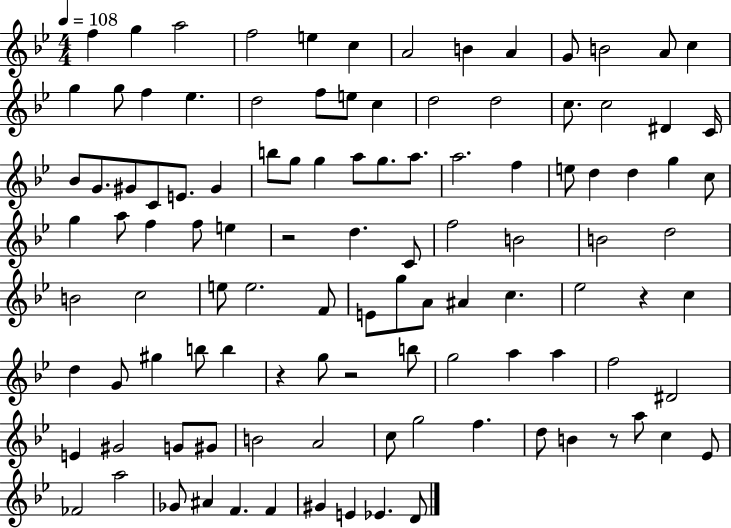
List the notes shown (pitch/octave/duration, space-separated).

F5/q G5/q A5/h F5/h E5/q C5/q A4/h B4/q A4/q G4/e B4/h A4/e C5/q G5/q G5/e F5/q Eb5/q. D5/h F5/e E5/e C5/q D5/h D5/h C5/e. C5/h D#4/q C4/s Bb4/e G4/e. G#4/e C4/e E4/e. G#4/q B5/e G5/e G5/q A5/e G5/e. A5/e. A5/h. F5/q E5/e D5/q D5/q G5/q C5/e G5/q A5/e F5/q F5/e E5/q R/h D5/q. C4/e F5/h B4/h B4/h D5/h B4/h C5/h E5/e E5/h. F4/e E4/e G5/e A4/e A#4/q C5/q. Eb5/h R/q C5/q D5/q G4/e G#5/q B5/e B5/q R/q G5/e R/h B5/e G5/h A5/q A5/q F5/h D#4/h E4/q G#4/h G4/e G#4/e B4/h A4/h C5/e G5/h F5/q. D5/e B4/q R/e A5/e C5/q Eb4/e Fb4/h A5/h Gb4/e A#4/q F4/q. F4/q G#4/q E4/q Eb4/q. D4/e